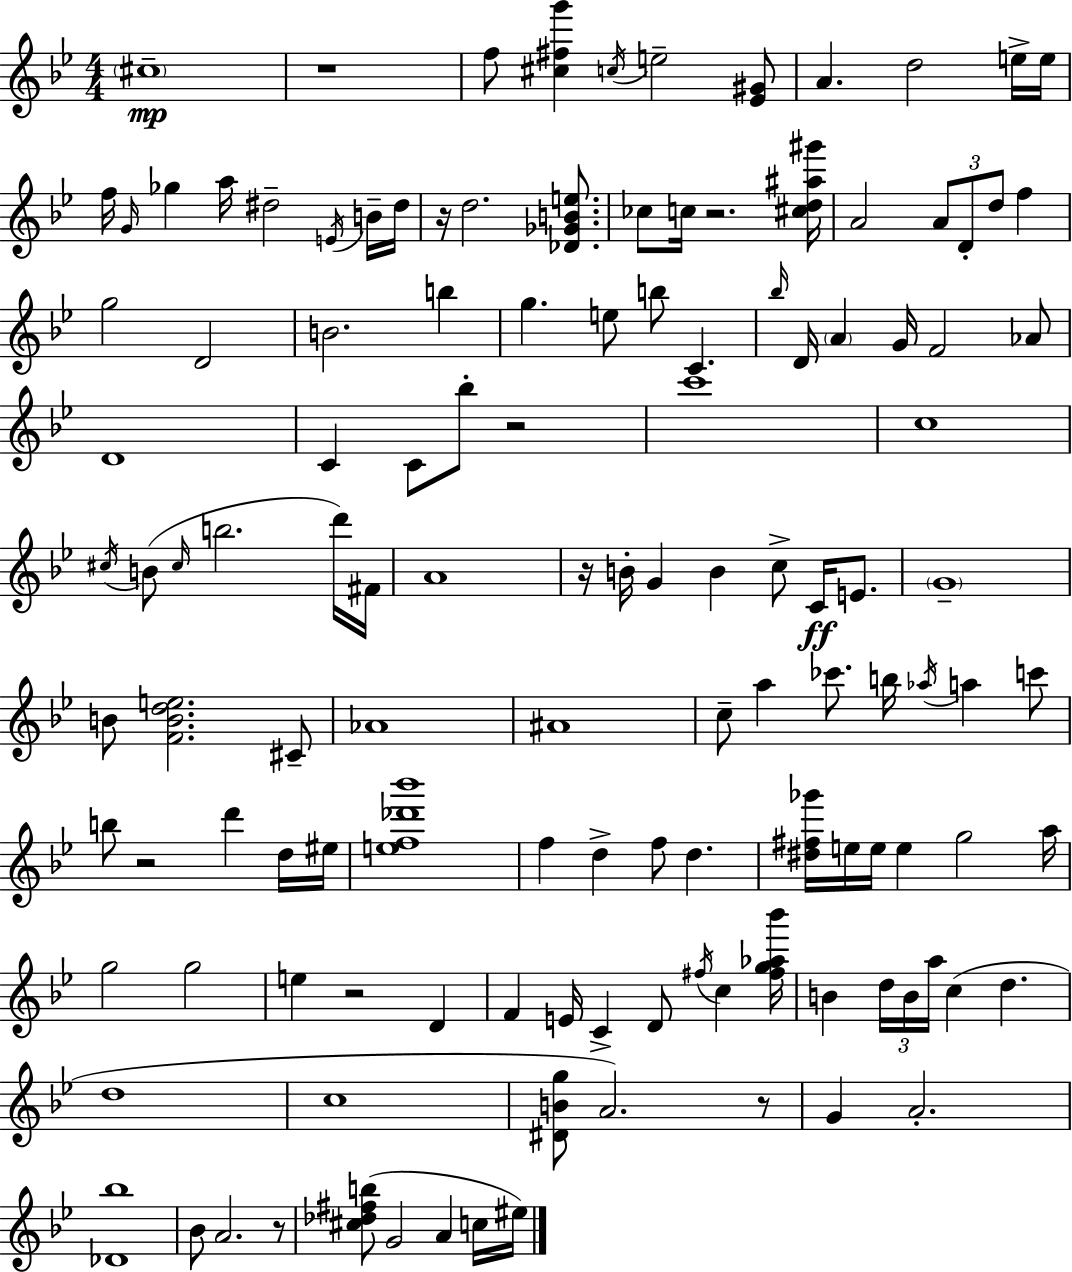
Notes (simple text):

C#5/w R/w F5/e [C#5,F#5,G6]/q {C5/s} E5/h [Eb4,G#4]/e A4/q. D5/h E5/s E5/s F5/s {G4/s} Gb5/q A5/s D#5/h {E4/s} B4/s D#5/s R/s D5/h. [Db4,Gb4,B4,E5]/e. Cb5/e C5/s R/h. [C#5,D5,A#5,G#6]/s A4/h 3(A4/e D4/e D5/e) F5/q G5/h D4/h B4/h. B5/q G5/q. E5/e B5/e C4/q. {Bb5/s} D4/s A4/q G4/s F4/h Ab4/e D4/w C4/q C4/e Bb5/e R/h C6/w C5/w {C#5/s} B4/e {C#5/s} B5/h. D6/s F#4/s A4/w R/s B4/s G4/q B4/q C5/e C4/s E4/e. G4/w B4/e [F4,B4,D5,E5]/h. C#4/e Ab4/w A#4/w C5/e A5/q Cb6/e. B5/s {Ab5/s} A5/q C6/e B5/e R/h D6/q D5/s E#5/s [E5,F5,Db6,Bb6]/w F5/q D5/q F5/e D5/q. [D#5,F#5,Gb6]/s E5/s E5/s E5/q G5/h A5/s G5/h G5/h E5/q R/h D4/q F4/q E4/s C4/q D4/e {F#5/s} C5/q [F#5,G5,Ab5,Bb6]/s B4/q 3(D5/s B4/s A5/s) C5/q D5/q. D5/w C5/w [D#4,B4,G5]/e A4/h. R/e G4/q A4/h. [Db4,Bb5]/w Bb4/e A4/h. R/e [C#5,Db5,F#5,B5]/e G4/h A4/q C5/s E#5/s